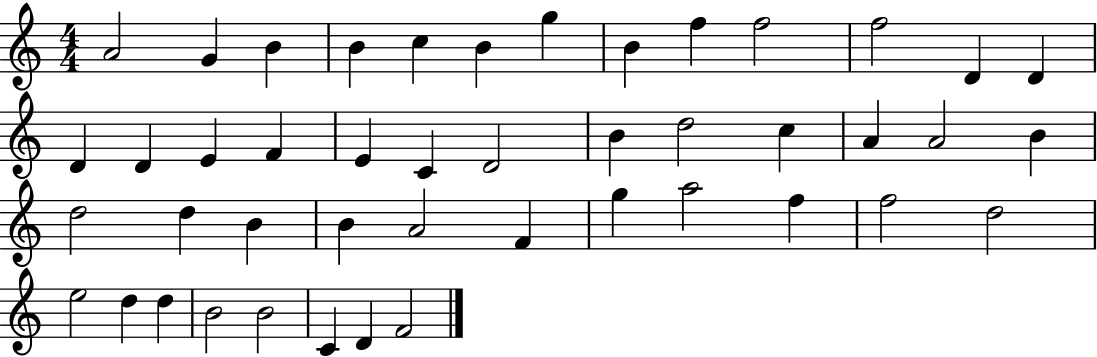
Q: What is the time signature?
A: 4/4